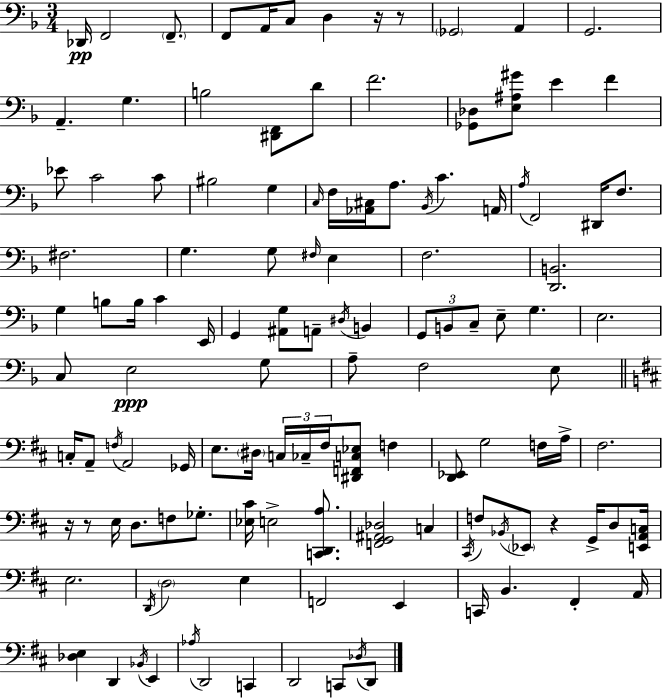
{
  \clef bass
  \numericTimeSignature
  \time 3/4
  \key d \minor
  des,16\pp f,2 \parenthesize f,8.-- | f,8 a,16 c8 d4 r16 r8 | \parenthesize ges,2 a,4 | g,2. | \break a,4.-- g4. | b2 <dis, f,>8 d'8 | f'2. | <ges, des>8 <e ais gis'>8 e'4 f'4 | \break ees'8 c'2 c'8 | bis2 g4 | \grace { c16 } f16 <aes, cis>16 a8. \acciaccatura { bes,16 } c'4. a,16 | \acciaccatura { a16 } f,2 dis,16 f8. | \break fis2. | g4. g8 \grace { fis16 } e4 | f2. | <d, b,>2. | \break g4 b8 b16 c'4 e,16 | g,4 <ais, g>8 a,8-- \acciaccatura { dis16 } b,4 | \tuplet 3/2 { g,8 b,8 c8-- } e8-- g4. | e2. | \break c8 e2\ppp g8 | a8-- f2 e8 | \bar "||" \break \key b \minor c16-. a,8-- \acciaccatura { f16 } a,2 ges,16 | e8. \parenthesize dis16 \tuplet 3/2 { c16 ces16-- fis16 } <dis, f, c ees>8 f4 | <d, ees,>8 g2 f16 a16-> | fis2. | \break r16 r8 e16 d8. f8 ges8.-. | <ees cis'>16 e2-> <c, d, a>8. | <f, g, ais, des>2 c4 | \acciaccatura { cis,16 } f8 \acciaccatura { bes,16 } \parenthesize ees,8 r4 g,16-> d8 <e, a, c>16 | \break e2. | \acciaccatura { d,16 } \parenthesize d2 e4 | f,2 e,4 | c,16 b,4. fis,4-. a,16 | \break <des e>4 d,4 \acciaccatura { bes,16 } e,4 | \acciaccatura { aes16 } d,2 c,4 | d,2 c,8 \acciaccatura { des16 } d,8 | \bar "|."
}